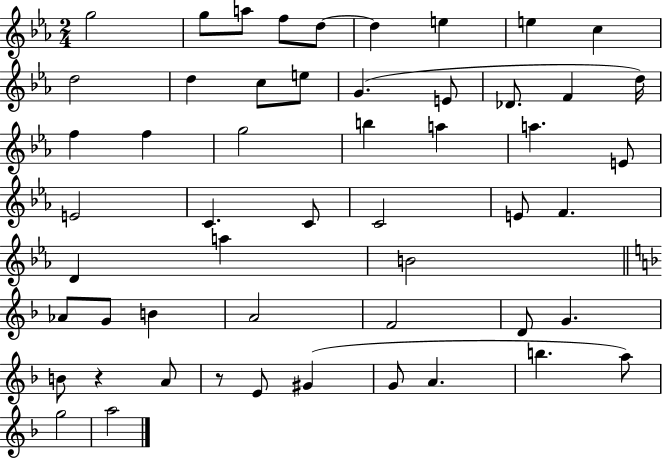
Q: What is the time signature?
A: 2/4